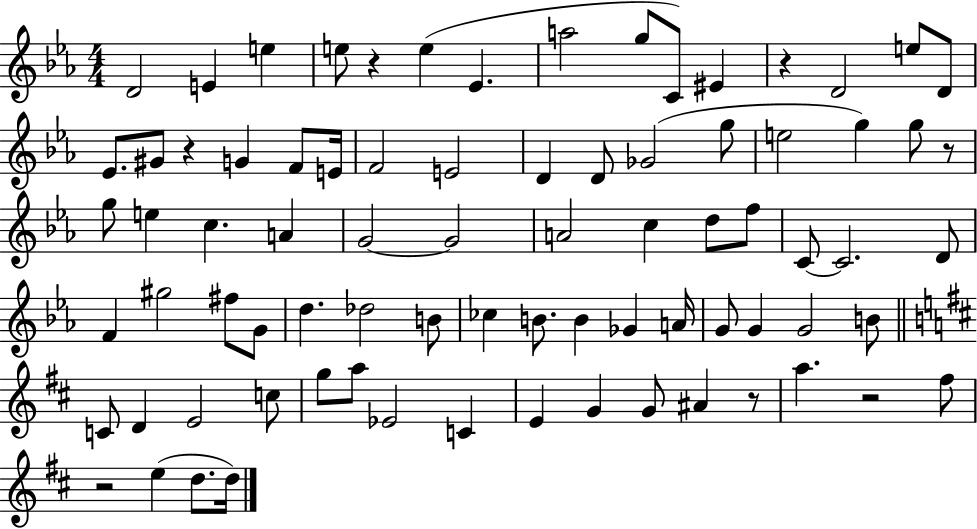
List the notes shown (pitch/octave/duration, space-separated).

D4/h E4/q E5/q E5/e R/q E5/q Eb4/q. A5/h G5/e C4/e E#4/q R/q D4/h E5/e D4/e Eb4/e. G#4/e R/q G4/q F4/e E4/s F4/h E4/h D4/q D4/e Gb4/h G5/e E5/h G5/q G5/e R/e G5/e E5/q C5/q. A4/q G4/h G4/h A4/h C5/q D5/e F5/e C4/e C4/h. D4/e F4/q G#5/h F#5/e G4/e D5/q. Db5/h B4/e Cb5/q B4/e. B4/q Gb4/q A4/s G4/e G4/q G4/h B4/e C4/e D4/q E4/h C5/e G5/e A5/e Eb4/h C4/q E4/q G4/q G4/e A#4/q R/e A5/q. R/h F#5/e R/h E5/q D5/e. D5/s